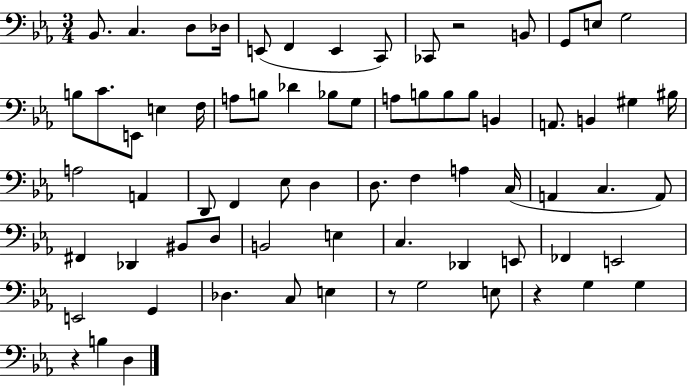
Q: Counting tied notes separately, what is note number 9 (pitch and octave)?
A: Cb2